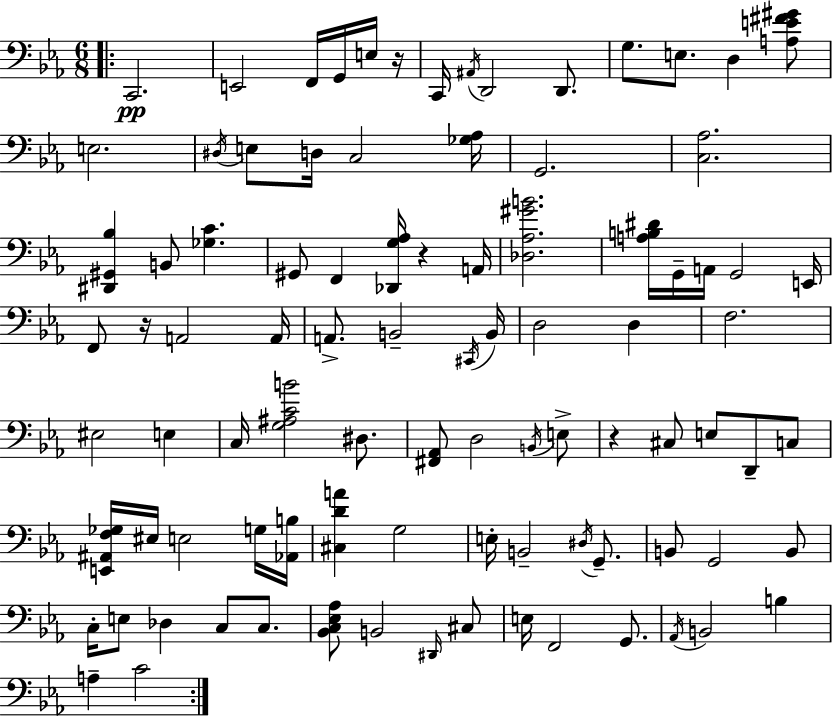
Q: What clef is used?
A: bass